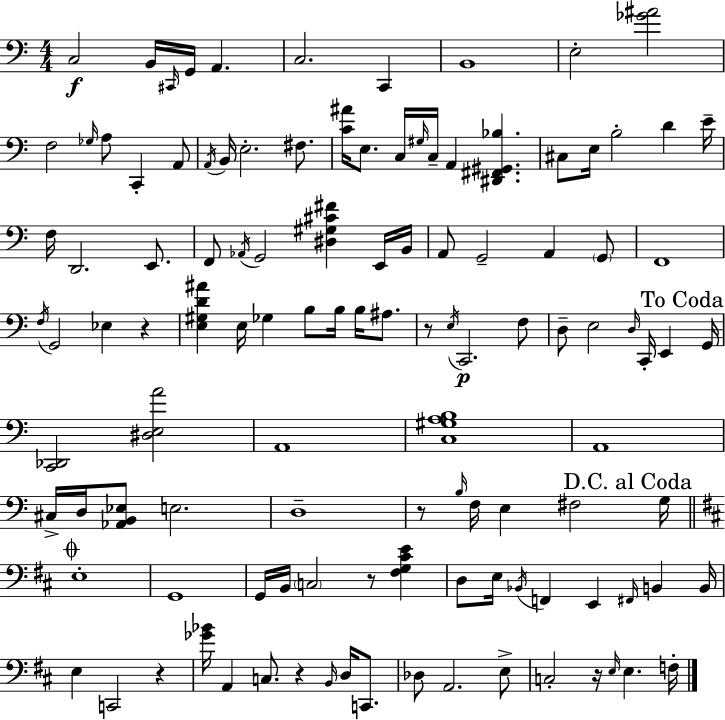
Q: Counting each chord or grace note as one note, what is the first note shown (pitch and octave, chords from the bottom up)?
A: C3